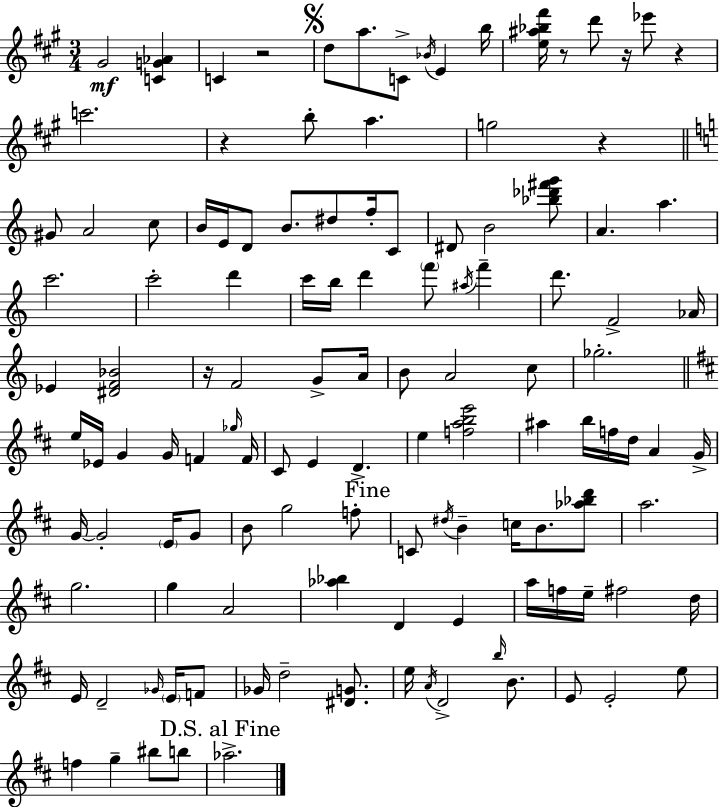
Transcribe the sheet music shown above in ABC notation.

X:1
T:
M:3/4
L:1/8
K:A
!mf!G4 [=C=G_A]2 | =C2 z4 !segno!| d a3/2 !accent!=C {/_B/2} E2 =b/2 | [e^a_bf']/2 z d' z/2 _e' z2 |
=c'6 | z2 .b a3 | =g4 z2 ||
K:Am
^G A4 c | B/2 E/2 D B3/2 ^d .f/2 C | ^D B4 [_b_d'^f'g'] | A3 a3 |
c'6 | .c'4 d'2 | c'/2 b/2 d'2 f' {/^a/2} !tenuto!f'2 | d'3/2 !accent!F4 _A/2 |
_E2 [^DF_B]4 | z/2 F4 !accent!G A/2 | B A4 c | ._g6 ||
K:D
e/2 _E/2 G2 G/2 =F2 {_g/2} =F/2 | C E2 !accent!D3 | e2 [=fabe']4 | ^a2 b/2 =f/2 d/2 =A2 !accent!G/2 |
G/2- .G4 E/2 G | B g4 .=f "^Fine"| =C {/^d/2} !tenuto!B2 =c/2 B3/2 [_a_b=d'] | a6 |
g6 | g2 A4 | [_a_b]2 D2 E2 | a/2 =f/2 !tenuto!e/2 ^f4 d/2 |
E/2 !tenuto!D4 {_G/2} E/2 =F | _G/2 !tenuto!d4 [^D=G]3/2 | e/2 {/A/2} !accent!D4 {b/2} B3/2 | E .E4 e |
=f2 !tenuto!g2 ^b =b | !accent!_a6 "^D.S. al Fine"|]